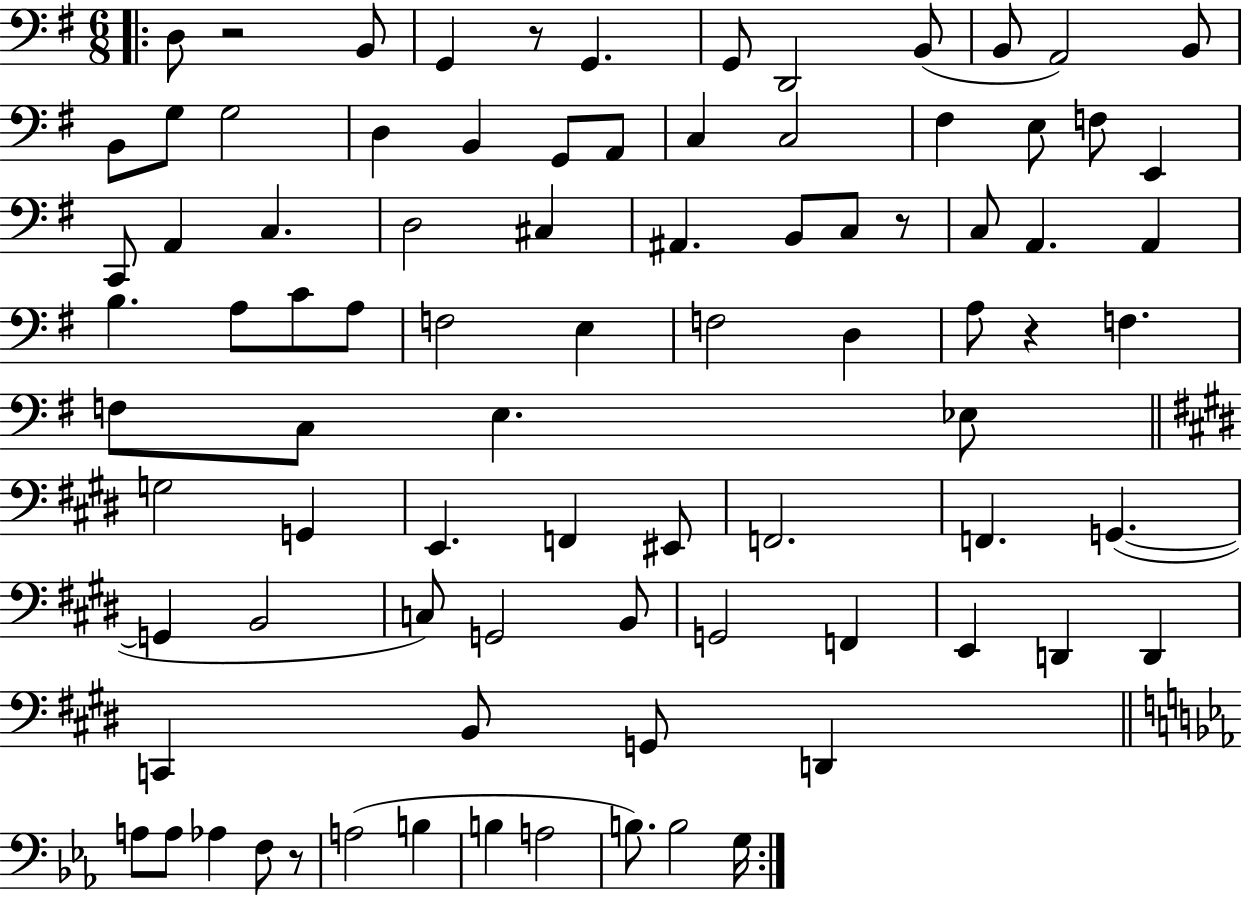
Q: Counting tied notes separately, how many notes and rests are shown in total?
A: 86